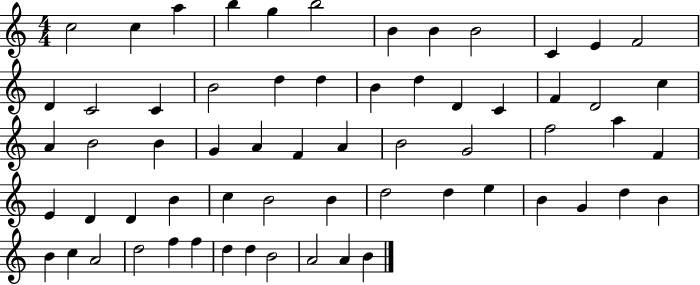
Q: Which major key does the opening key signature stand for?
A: C major